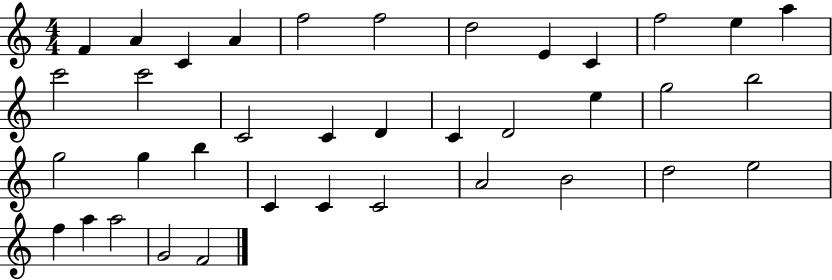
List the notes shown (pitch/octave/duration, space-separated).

F4/q A4/q C4/q A4/q F5/h F5/h D5/h E4/q C4/q F5/h E5/q A5/q C6/h C6/h C4/h C4/q D4/q C4/q D4/h E5/q G5/h B5/h G5/h G5/q B5/q C4/q C4/q C4/h A4/h B4/h D5/h E5/h F5/q A5/q A5/h G4/h F4/h